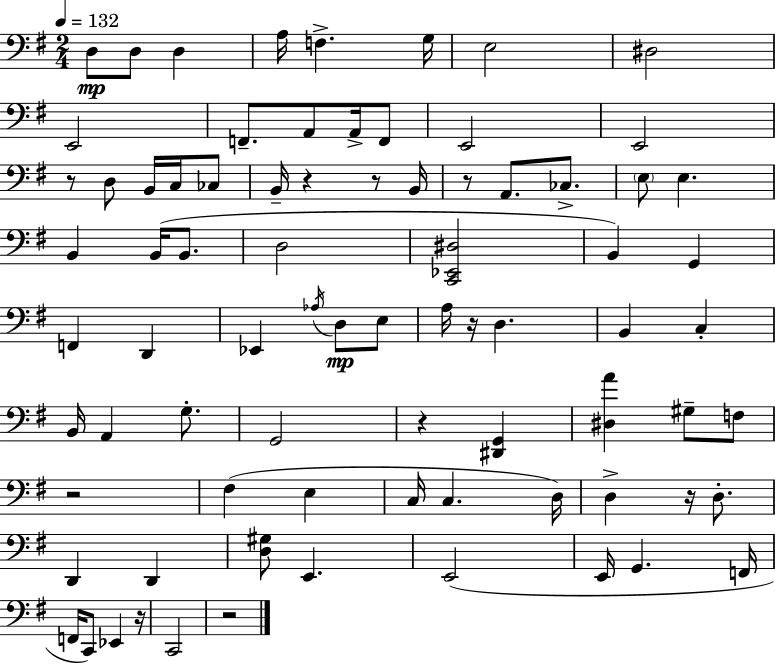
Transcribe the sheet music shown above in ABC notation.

X:1
T:
M:2/4
L:1/8
Q:1/4=132
K:Em clef=bass
!mp!D, D, D,2 | A,/2 !accent!=F,3 G,/2 | E,4 | ^D,4 |
E,,4 | !tenuto!=F,,3/2 A,, !accent!A,,/2 =F,, | E,,4 | E,,4 |
z D, B,,/2 C,/2 _C, | !tenuto!B,,/2 z2 z B,,/2 | z A,,3/2 !accent!_C,3/2 | E, E,3 |
B,,2 (B,,/2 B,,3/2 | D,4 | [C,,_E,,^D,]4 | B,,2) G,,2 |
=F,,2 D,,2 | _E,,2 {/_A,/2} !mp!D, =E, | A,/2 z/2 D,3 | B,,2 .C,2 |
B,,/2 A,,2 .G,3/2 | G,,4 | z2 [^D,,G,,]2 | [^D,A]2 !tenuto!^G, =F, |
z4 | (F,2 E,2 | C,/2 C,3 D,/2) | !accent!D,2 z/2 .D,3/2 |
D,,2 D,,2 | [D,^G,] E,,3 | (E,,4 | E,,/2 G,,3 =F,,/2 |
=F,,/2 C,,) _E,,2 z/2 | C,,4 | z4 |]